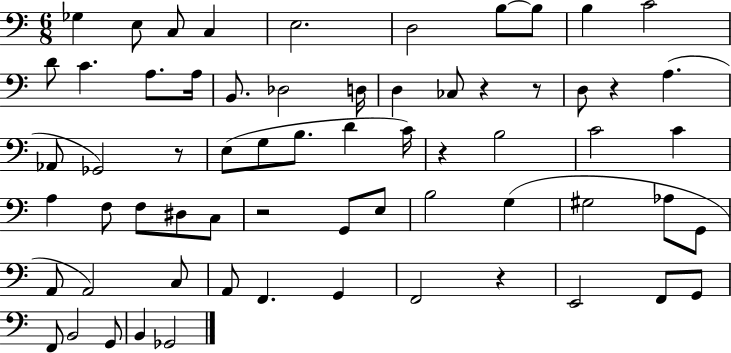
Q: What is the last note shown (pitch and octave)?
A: Gb2